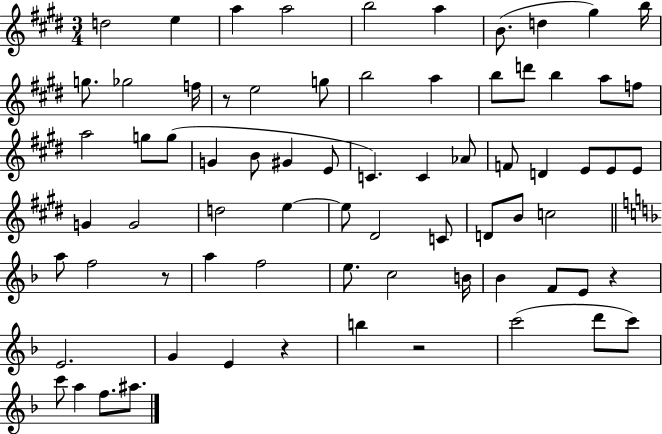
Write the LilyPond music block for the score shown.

{
  \clef treble
  \numericTimeSignature
  \time 3/4
  \key e \major
  d''2 e''4 | a''4 a''2 | b''2 a''4 | b'8.( d''4 gis''4) b''16 | \break g''8. ges''2 f''16 | r8 e''2 g''8 | b''2 a''4 | b''8 d'''8 b''4 a''8 f''8 | \break a''2 g''8 g''8( | g'4 b'8 gis'4 e'8 | c'4.) c'4 aes'8 | f'8 d'4 e'8 e'8 e'8 | \break g'4 g'2 | d''2 e''4~ | e''8 dis'2 c'8 | d'8 b'8 c''2 | \break \bar "||" \break \key f \major a''8 f''2 r8 | a''4 f''2 | e''8. c''2 b'16 | bes'4 f'8 e'8 r4 | \break e'2. | g'4 e'4 r4 | b''4 r2 | c'''2( d'''8 c'''8) | \break c'''8 a''4 f''8. ais''8. | \bar "|."
}